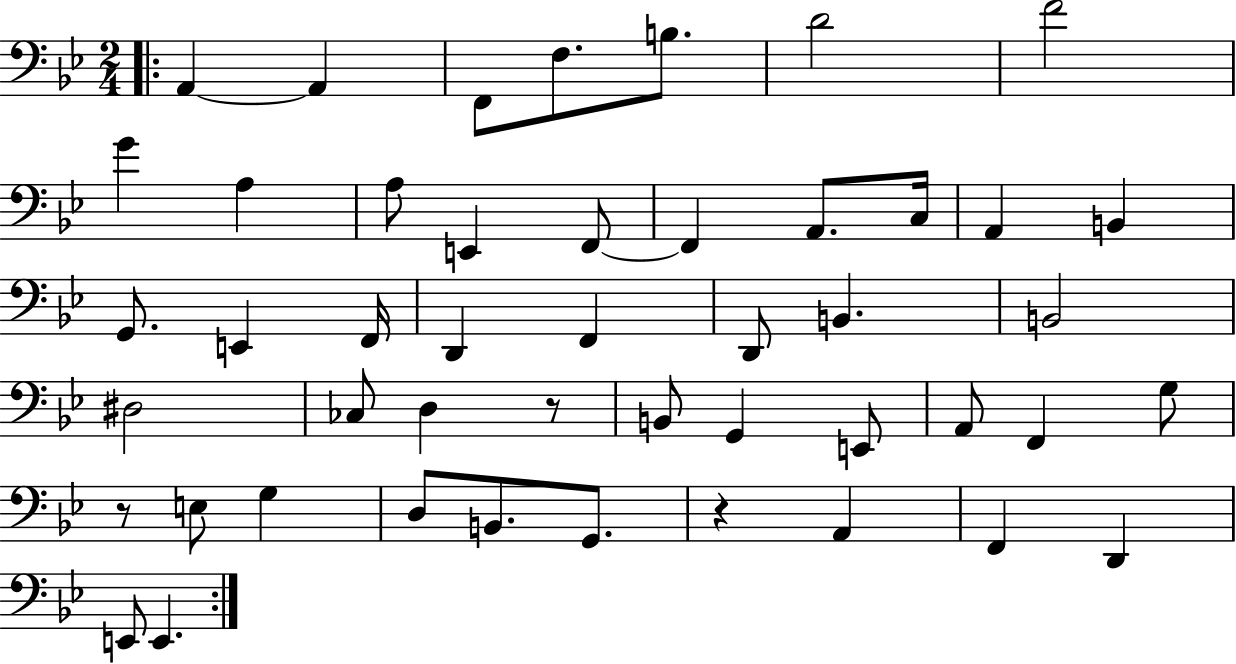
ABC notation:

X:1
T:
M:2/4
L:1/8
K:Bb clef=bass
|: A,,2- A,,2 | F,, F,3/2 =B,3/2 | D4 | F4 |
G2 A,2 | A, =E,,2 F,,- | F,,2 A,,3/2 C,/2 | A,,2 =B,,2 |
G,,3/2 =E,,2 F,,/2 | D,,2 F,,2 | D,, =B,,3 | =B,,4 |
^D,4 | _C, D,2 z | =B,, G,,2 =E,, | A,, F,,2 G, |
z =E, G,2 | D, =B,,3/2 G,,3/2 | z2 A,,2 | F,,2 D,,2 |
=E,, =E,,3 :|